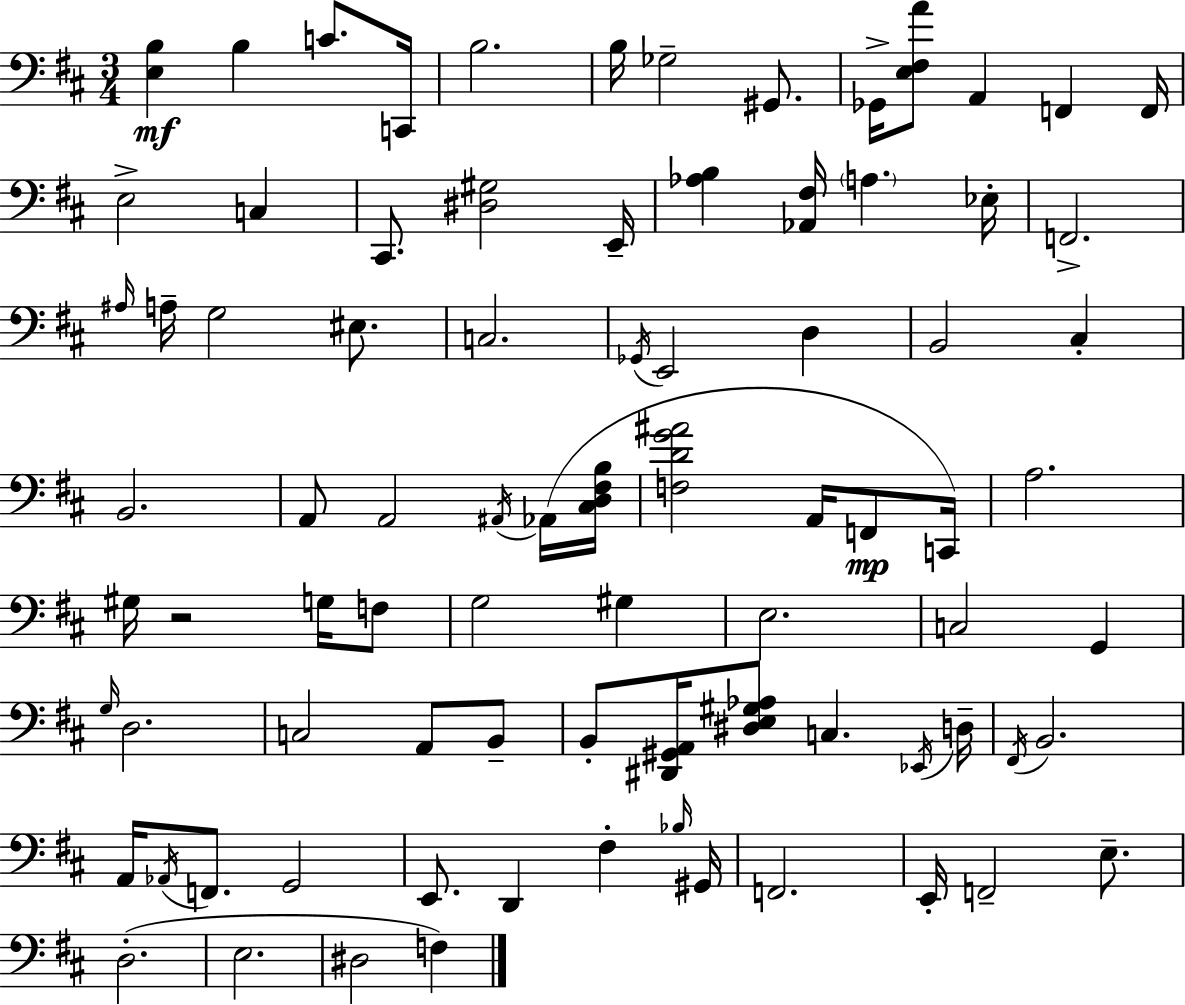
{
  \clef bass
  \numericTimeSignature
  \time 3/4
  \key d \major
  <e b>4\mf b4 c'8. c,16 | b2. | b16 ges2-- gis,8. | ges,16-> <e fis a'>8 a,4 f,4 f,16 | \break e2-> c4 | cis,8. <dis gis>2 e,16-- | <aes b>4 <aes, fis>16 \parenthesize a4. ees16-. | f,2.-> | \break \grace { ais16 } a16-- g2 eis8. | c2. | \acciaccatura { ges,16 } e,2 d4 | b,2 cis4-. | \break b,2. | a,8 a,2 \acciaccatura { ais,16 } aes,16( <cis d fis b>16 | <f d' g' ais'>2 a,16 f,8\mp c,16) | a2. | \break gis16 r2 g16 f8 | g2 gis4 | e2. | c2 g,4 | \break \grace { g16 } d2. | c2 a,8 b,8-- | b,8-. <dis, gis, a,>16 <dis e gis aes>8 c4. \acciaccatura { ees,16 } d16-- | \acciaccatura { fis,16 } b,2. | \break a,16 \acciaccatura { aes,16 } f,8. g,2 | e,8. d,4 fis4-. \grace { bes16 } gis,16 | f,2. | e,16-. f,2-- e8.-- | \break d2.-.( | e2. | dis2 f4) | \bar "|."
}